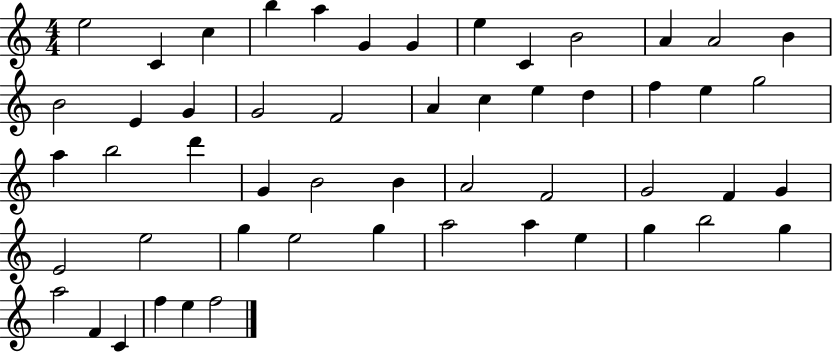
X:1
T:
M:4/4
L:1/8
K:C
e4 C2 c2 | b2 a2 G2 G2 | e2 C2 B4 | A2 A4 B2 |
B4 E2 G2 | G4 F4 | A2 c2 e2 d2 | f2 e2 g4 |
a2 b4 d'2 | G2 B4 B2 | A4 F4 | G4 F2 G2 |
E4 e4 | g2 e4 g2 | a4 a2 e2 | g2 b4 g2 |
a4 F2 C2 | f2 e2 f4 |]